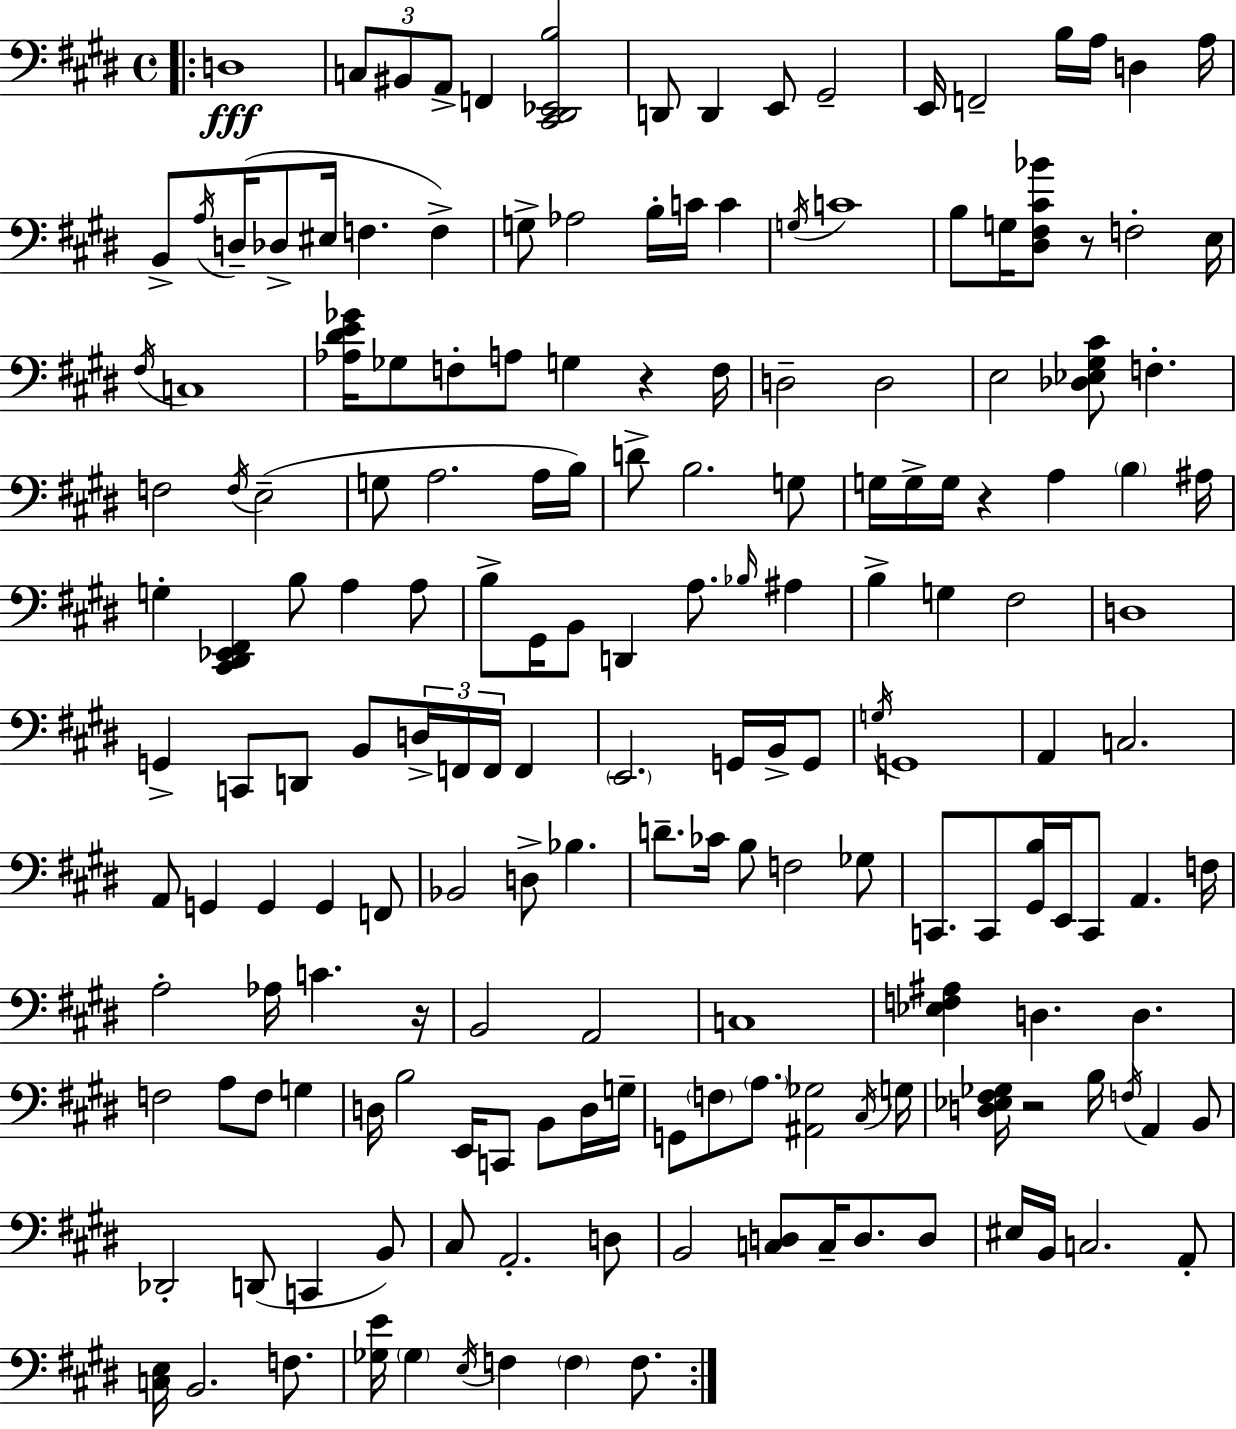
X:1
T:
M:C
L:1/8
K:E clef=bass
|: !fff!=D,8 | (3=C, ^B,, !accent!A,, =F,,2 [^C,,D,,_E,,=B,]4 | =D,, =D,,2 E,, !tenuto!G,,4 | E,,/2 !tenuto!=F,,4 B,/2 A,/2 =D,2 A,/2 |
!accent!B,, {/A,/2} (!tenuto!=D,/2 !accent!_D, ^E,/2 =F,3 !accent!=F,2) | !accent!=G, _A,4 .B,/2 =C/2 =C2 | {/=G,/2} =C8 | B, =G,/2 [D,F,C_B] z .=F,4 E,/2 |
{/F,/2} =C,8 | [_A,DE_G]/2 _G, .=F, =A, =G,2 z2 =F,/2 | !tenuto!=D,4 =D,4 | E,4 [_D,_E,G,C] .=F,3 |
=F,4 {/=F,/2} (!tenuto!E,4 | =G, A,6 A,/2 B,/2) | !accent!=D B,6 =G, | =G,/2 !accent!=G,/2 =G,/2 z2 A,2 B,2 ^A,/2 |
.=G,2 [C,,D,,_E,,F,,]2 B, A,2 A, | !accent!B, G,,/2 B,, =D,,2 A,3/2 {_B,/2} ^A,2 | !accent!B,2 =G,2 F,4 | =D,8 |
!accent!=G,,2 =C,, =D,, B,, (3!accent!=D,/2 =F,,/2 =F,,/2 =F,,2 | E,,6 =G,,/2 !accent!B,,/2 =G,, | {/=G,/2} =G,,8 | A,,2 =C,6 |
A,, =G,,2 =G,,2 =G,,2 =F,, | _B,,4 !accent!=D, _B,3 | !tenuto!=D3/2 _C/2 B, =F,4 _G, | =C,,3/2 =C,, [G,,B,]/2 E,,/2 =C,, A,,3 =F,/2 |
.A,4 _A,/2 =C3 z/2 | B,,4 A,,4 | =C,8 | [_E,=F,^A,]2 =D,3 =D,3 |
=F,4 A, =F, =G,2 | =D,/2 B,4 E,,/2 =C,, B,, =D,/2 !tenuto!=G,/2 | =G,, =F, A,3/2 [^A,,_G,]4 {/C,/2} =G,/2 | [=D,_E,F,_G,]/2 z4 B,/2 {/=F,/2} A,,2 B,, |
._D,,4 (=D,, =C,,2 B,,) | C, .A,,6 =D, | B,,4 [=C,=D,] !tenuto!=C,/2 =D,3/2 =D, | ^E,/2 B,,/2 =C,6 .A,, |
[=C,E,]/2 B,,6 =F,3/2 | [_G,E]/2 _G,2 {/E,/2} =F,2 =F,2 =F,3/2 :|